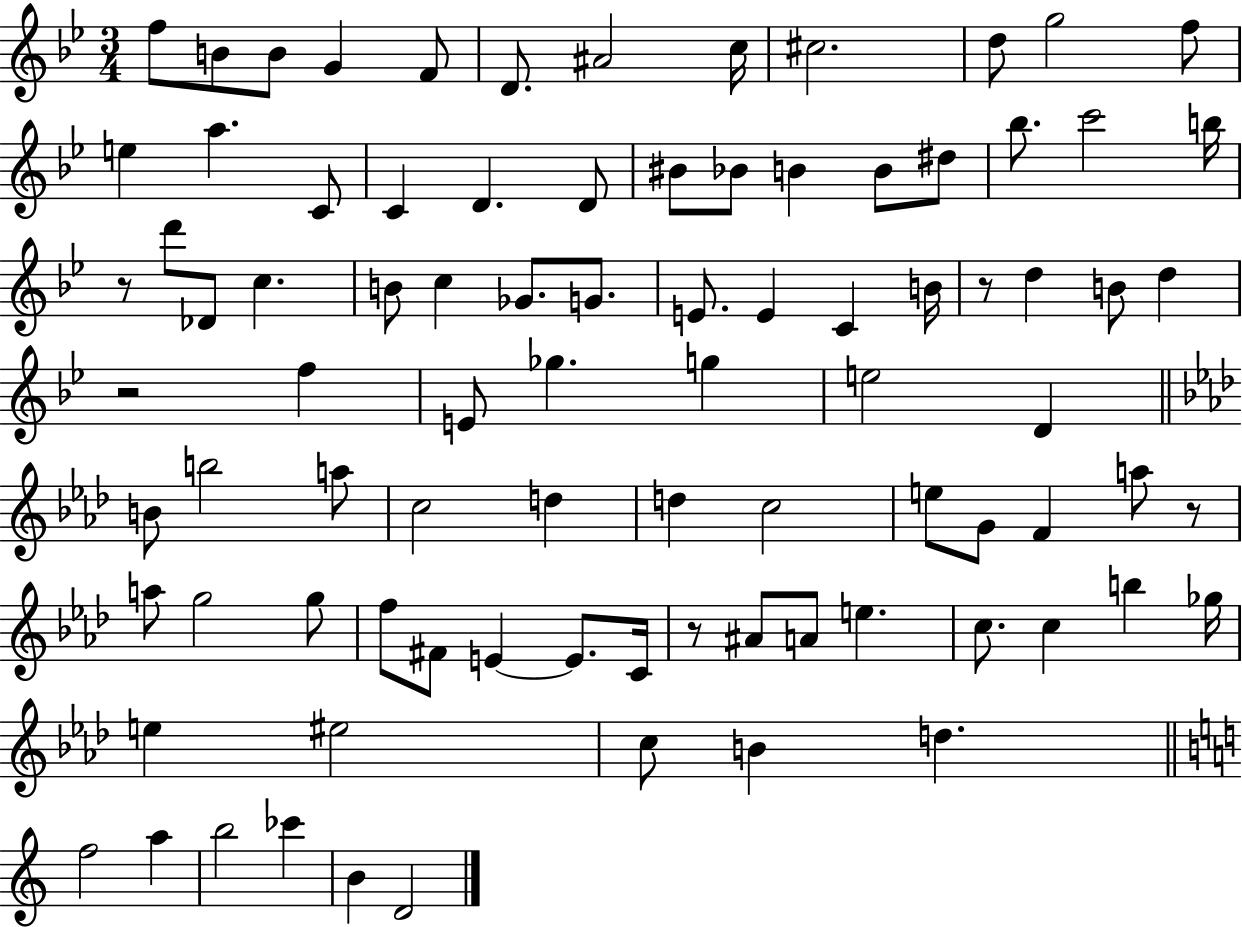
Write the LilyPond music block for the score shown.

{
  \clef treble
  \numericTimeSignature
  \time 3/4
  \key bes \major
  f''8 b'8 b'8 g'4 f'8 | d'8. ais'2 c''16 | cis''2. | d''8 g''2 f''8 | \break e''4 a''4. c'8 | c'4 d'4. d'8 | bis'8 bes'8 b'4 b'8 dis''8 | bes''8. c'''2 b''16 | \break r8 d'''8 des'8 c''4. | b'8 c''4 ges'8. g'8. | e'8. e'4 c'4 b'16 | r8 d''4 b'8 d''4 | \break r2 f''4 | e'8 ges''4. g''4 | e''2 d'4 | \bar "||" \break \key aes \major b'8 b''2 a''8 | c''2 d''4 | d''4 c''2 | e''8 g'8 f'4 a''8 r8 | \break a''8 g''2 g''8 | f''8 fis'8 e'4~ e'8. c'16 | r8 ais'8 a'8 e''4. | c''8. c''4 b''4 ges''16 | \break e''4 eis''2 | c''8 b'4 d''4. | \bar "||" \break \key a \minor f''2 a''4 | b''2 ces'''4 | b'4 d'2 | \bar "|."
}